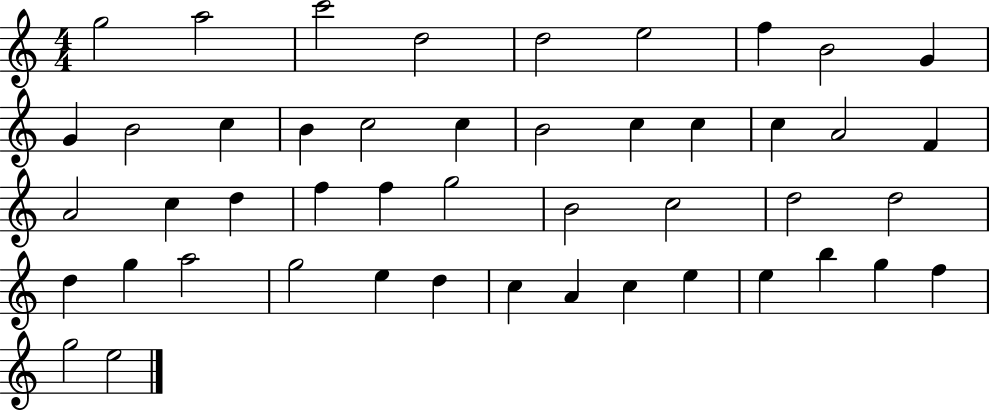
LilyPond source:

{
  \clef treble
  \numericTimeSignature
  \time 4/4
  \key c \major
  g''2 a''2 | c'''2 d''2 | d''2 e''2 | f''4 b'2 g'4 | \break g'4 b'2 c''4 | b'4 c''2 c''4 | b'2 c''4 c''4 | c''4 a'2 f'4 | \break a'2 c''4 d''4 | f''4 f''4 g''2 | b'2 c''2 | d''2 d''2 | \break d''4 g''4 a''2 | g''2 e''4 d''4 | c''4 a'4 c''4 e''4 | e''4 b''4 g''4 f''4 | \break g''2 e''2 | \bar "|."
}